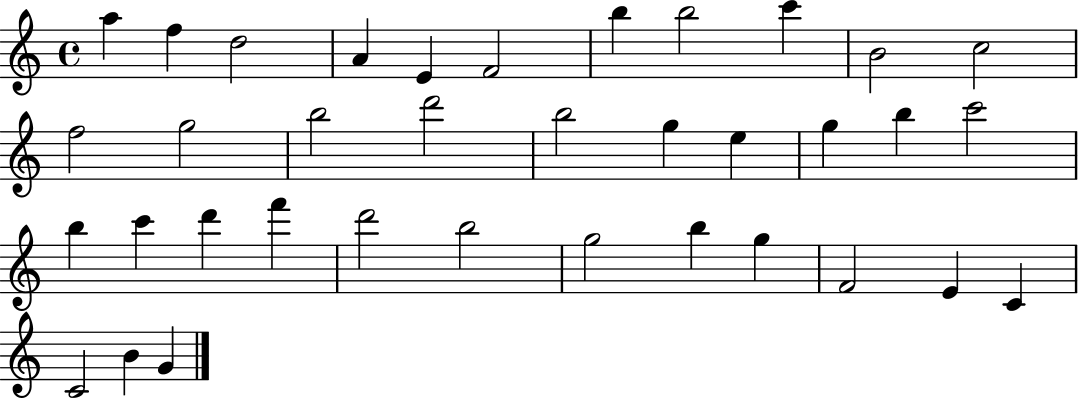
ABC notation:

X:1
T:
M:C
L:1/8
K:C
a2 f2 d4 | A2 E2 F4 | b2 b4 c'2 | B4 c4 |
f4 g4 | b4 d'4 | b4 g2 e2 | g2 b2 c'4 |
b2 c'2 d'2 f'2 | d'4 b4 | g4 b2 g2 | F4 E2 C2 |
C4 B2 G2 |]